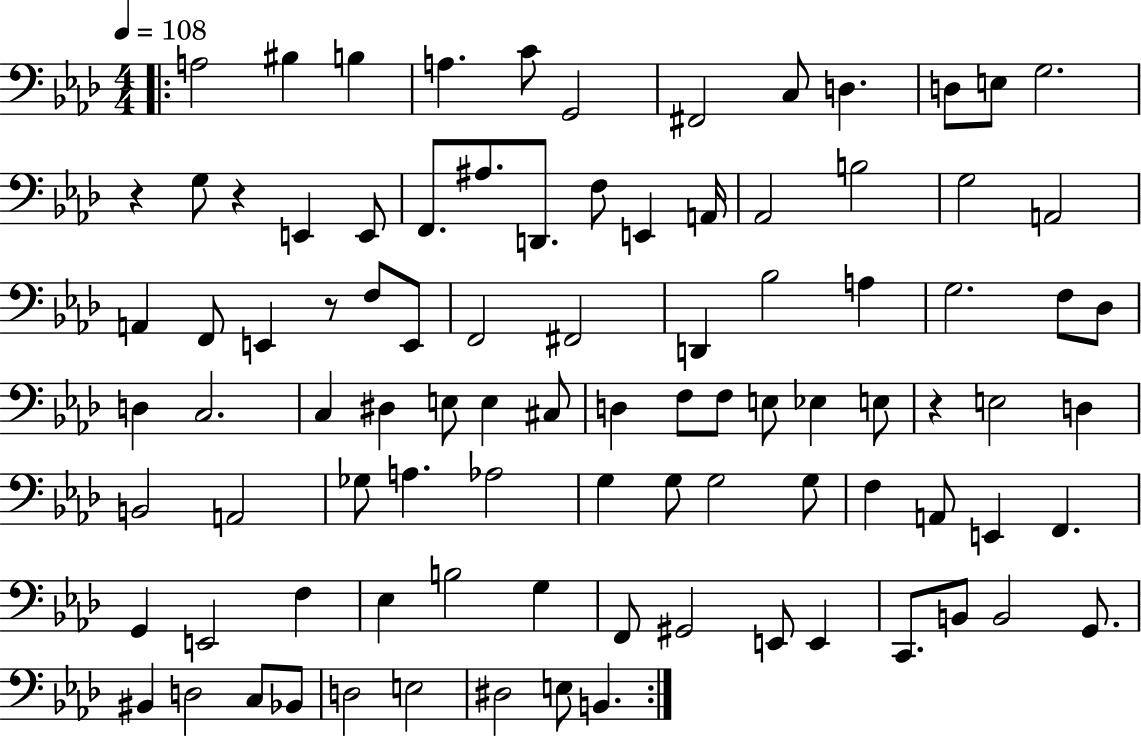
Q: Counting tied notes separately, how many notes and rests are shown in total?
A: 93